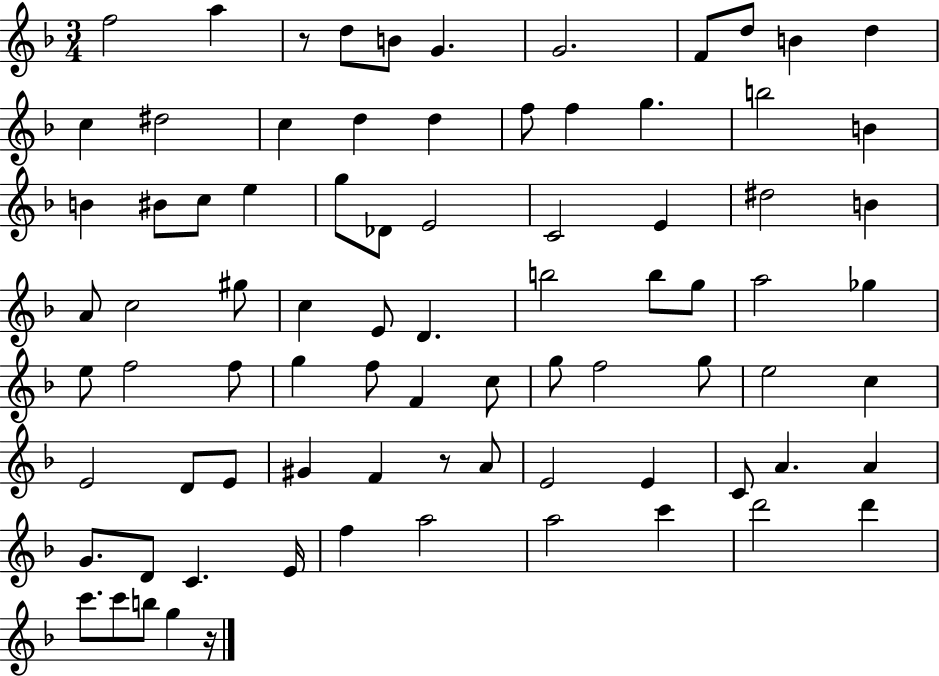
X:1
T:
M:3/4
L:1/8
K:F
f4 a2 | z d =B G3 | G6 | F d =B2 d2 |
c2 ^d4 | c2 d2 d2 | f f2 g3 | =b4 =B2 |
=B2 ^B c e2 | g _D E4 | C4 E2 | ^d4 =B2 |
A c4 ^g | c2 E D3 | =b4 =b g | a4 _g2 |
e f4 f | g2 f F2 c | g f4 g | e4 c2 |
E4 D E | ^G2 F2 z A | E4 E2 | C A3 A2 |
G3/2 D C3 E/2 | f2 a4 | a4 c'2 | d'4 d'2 |
c'3/2 c' =b g2 z/2 |]